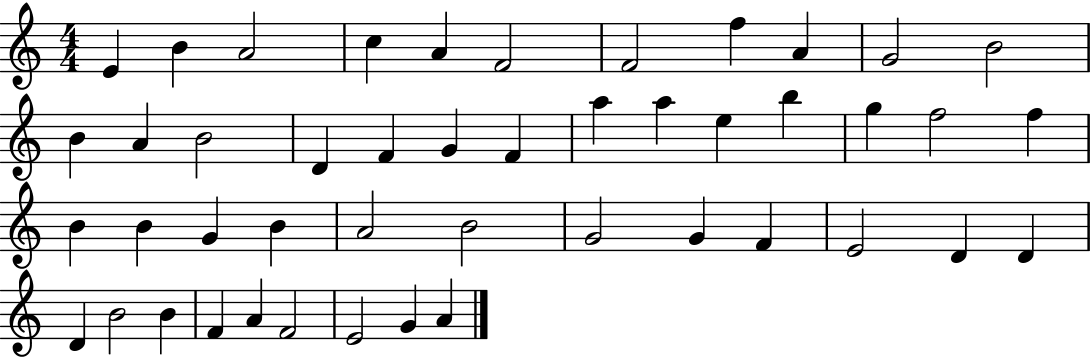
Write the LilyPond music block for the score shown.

{
  \clef treble
  \numericTimeSignature
  \time 4/4
  \key c \major
  e'4 b'4 a'2 | c''4 a'4 f'2 | f'2 f''4 a'4 | g'2 b'2 | \break b'4 a'4 b'2 | d'4 f'4 g'4 f'4 | a''4 a''4 e''4 b''4 | g''4 f''2 f''4 | \break b'4 b'4 g'4 b'4 | a'2 b'2 | g'2 g'4 f'4 | e'2 d'4 d'4 | \break d'4 b'2 b'4 | f'4 a'4 f'2 | e'2 g'4 a'4 | \bar "|."
}